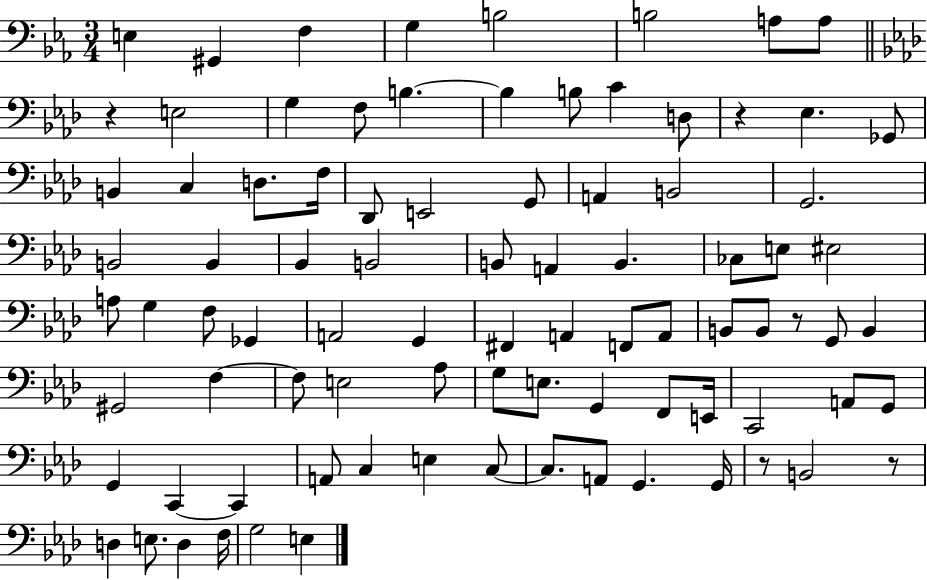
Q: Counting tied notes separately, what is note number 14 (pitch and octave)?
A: B3